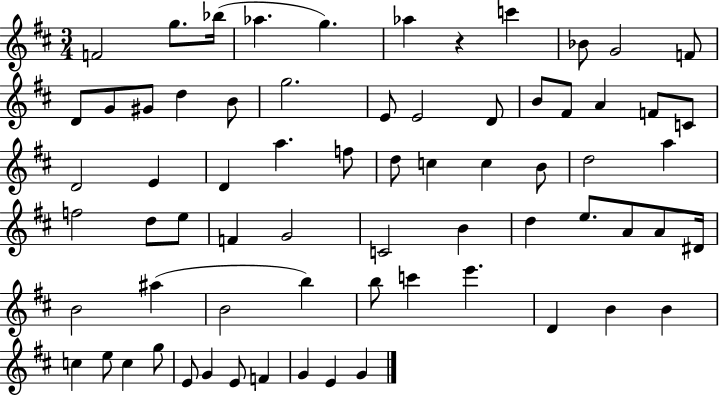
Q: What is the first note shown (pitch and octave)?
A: F4